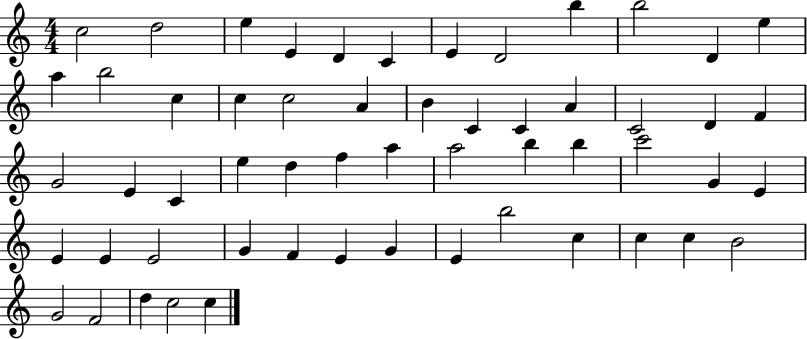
X:1
T:
M:4/4
L:1/8
K:C
c4 d4 | e2 E2 D2 C2 | E2 D4 b2 | b4 D2 e2 |
a2 b4 c2 | c2 c4 A2 | B2 C2 C2 A2 | C4 D2 F2 |
G4 E2 C2 | e2 d2 f2 a2 | a4 b2 b2 | c'4 G2 E2 |
E2 E2 E4 | G2 F2 E2 G2 | E2 b4 c2 | c2 c2 B4 |
G4 F4 | d2 c4 c2 |]